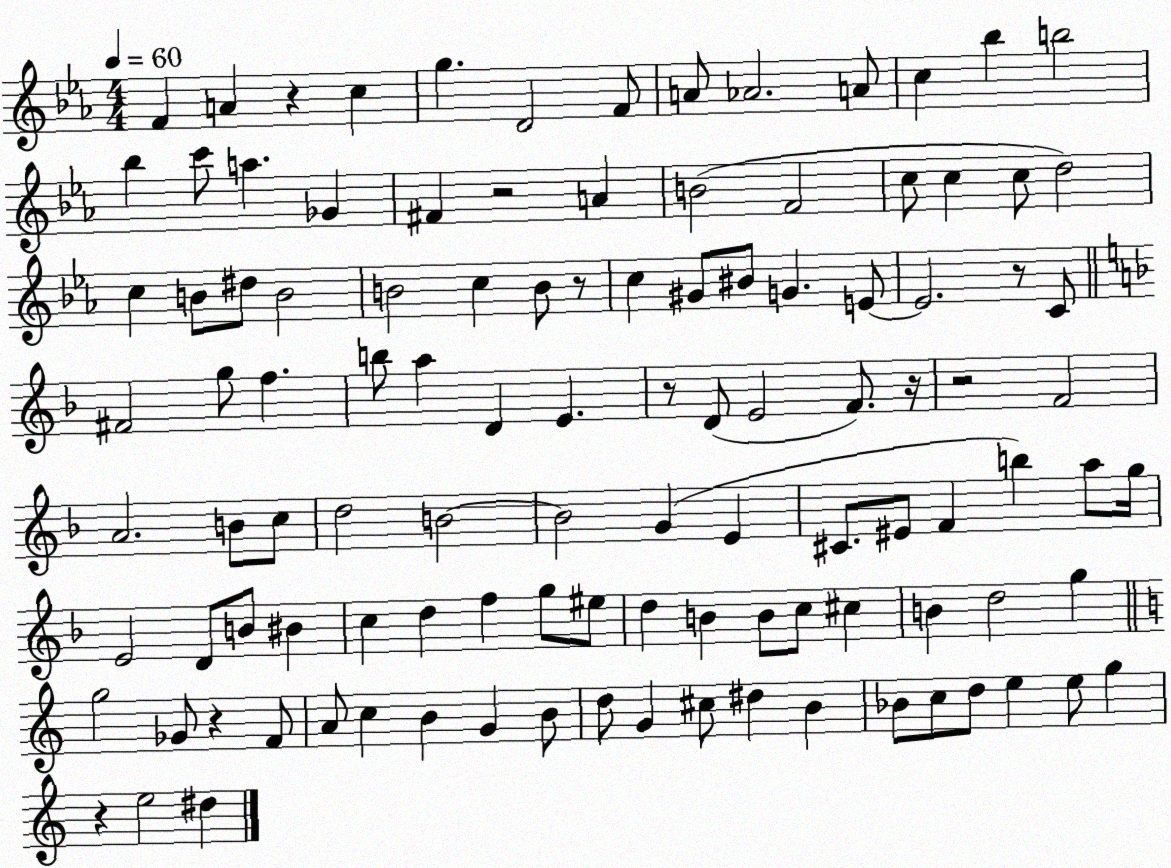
X:1
T:
M:4/4
L:1/8
Q:1/4=60
K:Eb
F2 =A2 z2 c2 | g3 D4 F | =A _A6 =A | c2 b2 =b4 |
b2 c' =a3 _G2 | ^F2 z4 =A2 | (=B4 F4 | c c2 c d4) |
c2 =B ^d =B4 | =B4 c2 =B z | c2 ^G ^B =G3 =E- | =E6 z C ||
K:Dm
^F4 g =f3 | =b a2 D2 E3 | z (D E4 F3/2) z/2 | z4 F4 |
A6 =B c | d4 =B4- | =B4 (G2 E2 | ^C3/2 ^E F2 =b2) a g/2 |
E4 D =B ^B2 | c2 d2 f2 g ^e | d2 =B2 =B c ^c2 | =B2 d4 g2 ||
K:C
g4 _G z2 F | A c2 B2 G2 B | d G2 ^c ^d2 B2 | _B c d e2 e g2 |
z2 e4 ^d2 |]